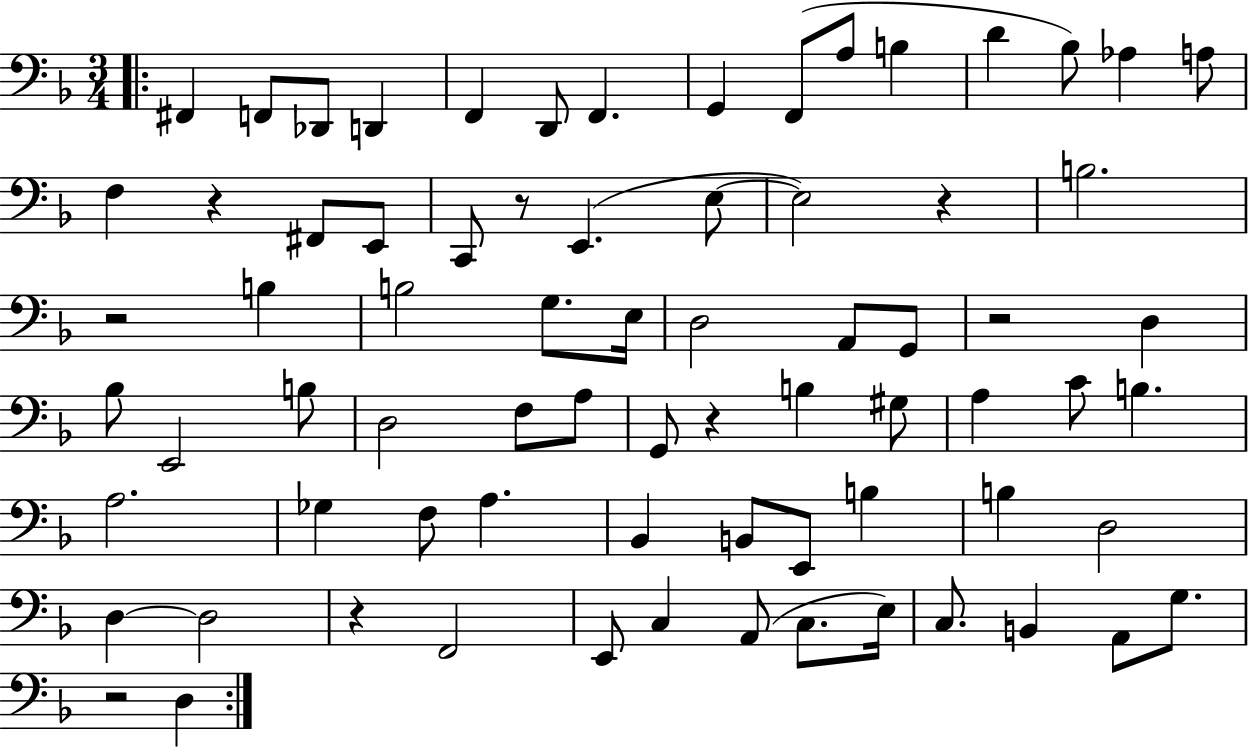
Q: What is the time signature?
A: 3/4